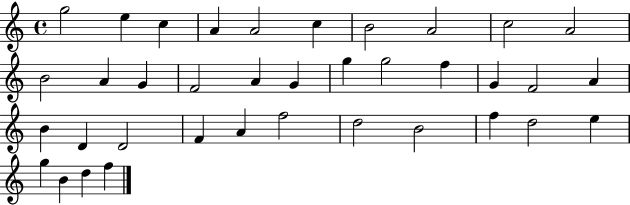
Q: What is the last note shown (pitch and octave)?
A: F5